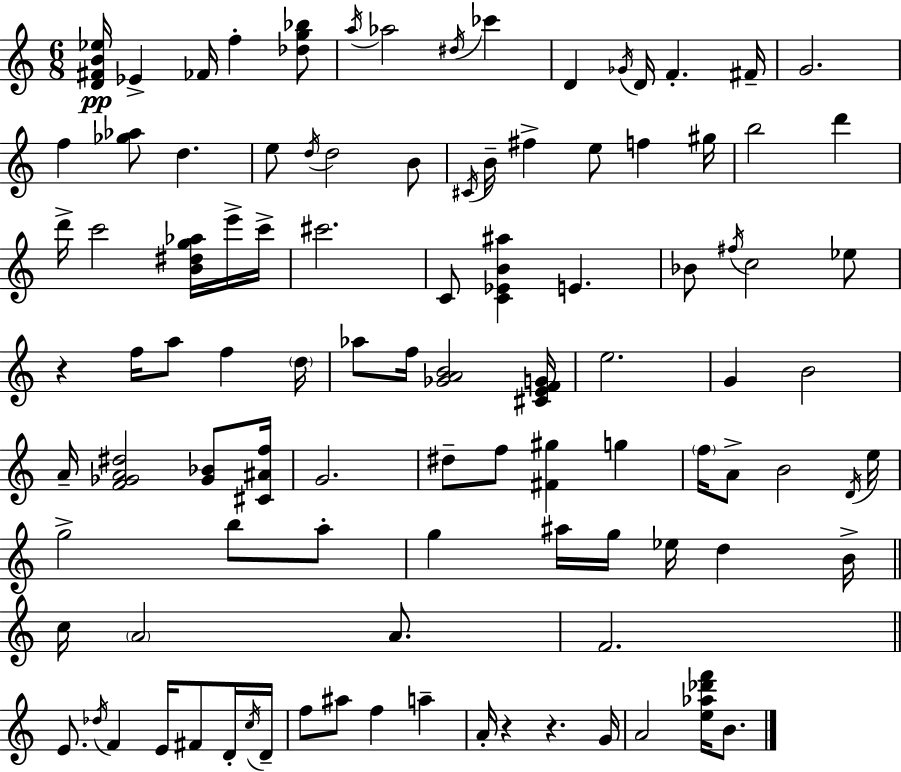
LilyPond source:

{
  \clef treble
  \numericTimeSignature
  \time 6/8
  \key c \major
  <d' fis' b' ees''>16\pp ees'4-> fes'16 f''4-. <des'' g'' bes''>8 | \acciaccatura { a''16 } aes''2 \acciaccatura { dis''16 } ces'''4 | d'4 \acciaccatura { ges'16 } d'16 f'4.-. fis'16-- | g'2. | \break f''4 <ges'' aes''>8 d''4. | e''8 \acciaccatura { d''16 } d''2 b'8 | \acciaccatura { cis'16 } b'16-- fis''4-> e''8 f''4 gis''16 | b''2 d'''4 | \break d'''16-> c'''2 <b' dis'' g'' aes''>16 e'''16-> c'''16-> | cis'''2. | c'8 <c' ees' b' ais''>4 e'4. | bes'8 \acciaccatura { fis''16 } c''2 ees''8 | \break r4 f''16 a''8 f''4 \parenthesize d''16 | aes''8 f''16 <ges' a' b'>2 <cis' e' f' g'>16 | e''2. | g'4 b'2 | \break a'16-- <f' ges' a' dis''>2 <ges' bes'>8 <cis' ais' f''>16 | g'2. | dis''8-- f''8 <fis' gis''>4 g''4 | \parenthesize f''16 a'8-> b'2 \acciaccatura { d'16 } e''16 | \break g''2-> b''8 a''8-. | g''4 ais''16 g''16 ees''16 d''4 b'16-> | \bar "||" \break \key a \minor c''16 \parenthesize a'2 a'8. | f'2. | \bar "||" \break \key a \minor e'8. \acciaccatura { des''16 } f'4 e'16 fis'8 d'16-. \acciaccatura { c''16 } d'16-- | f''8 ais''8 f''4 a''4-- | a'16-. r4 r4. g'16 | a'2 <e'' aes'' des''' f'''>16 b'8. | \break \bar "|."
}